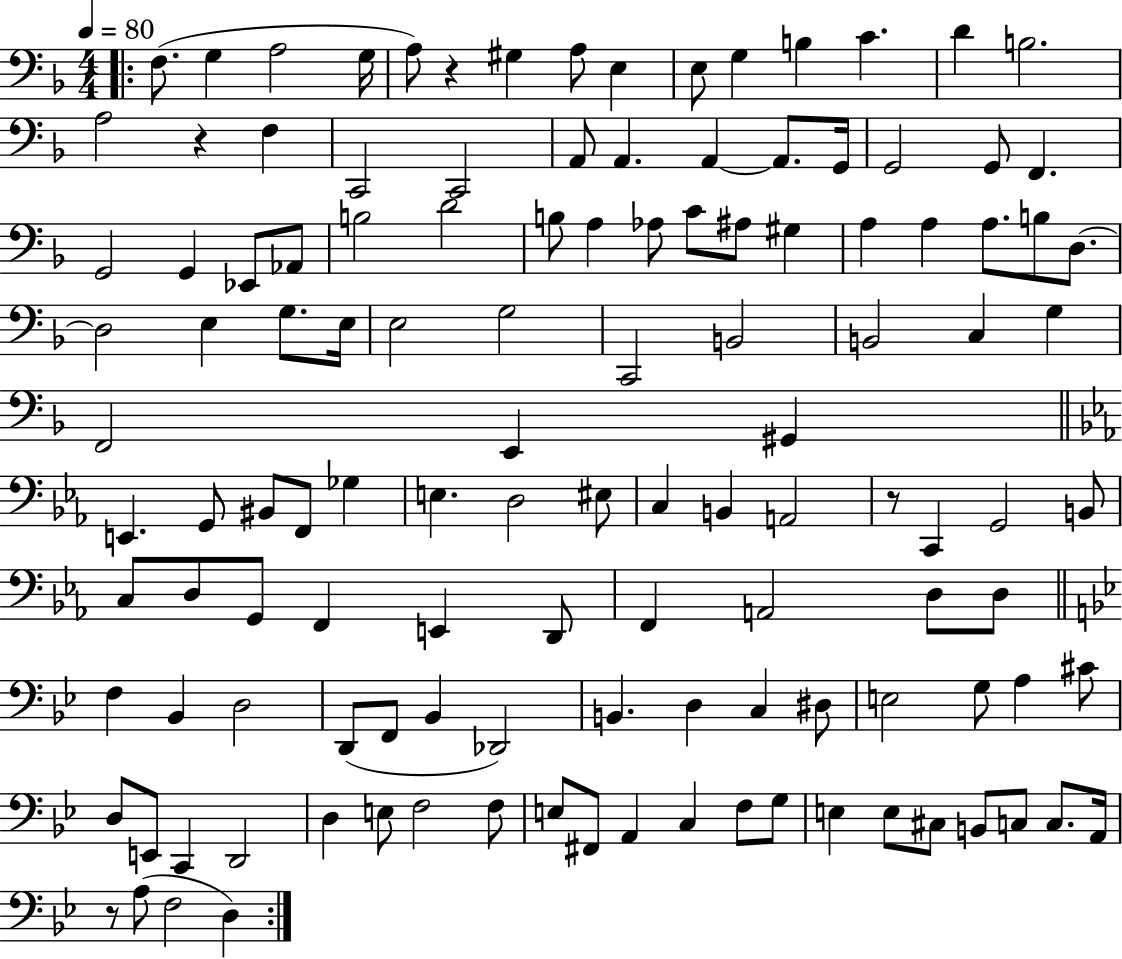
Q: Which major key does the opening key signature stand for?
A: F major